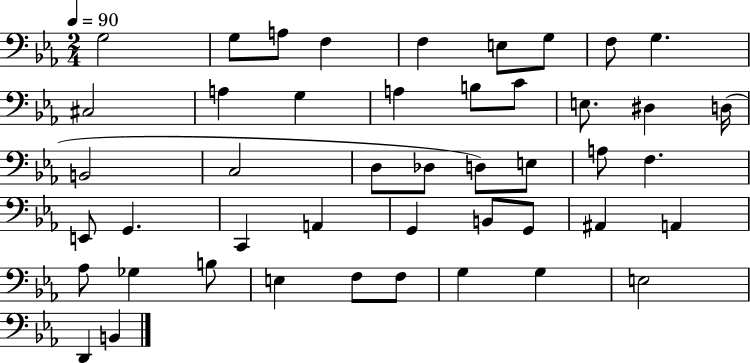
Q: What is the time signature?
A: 2/4